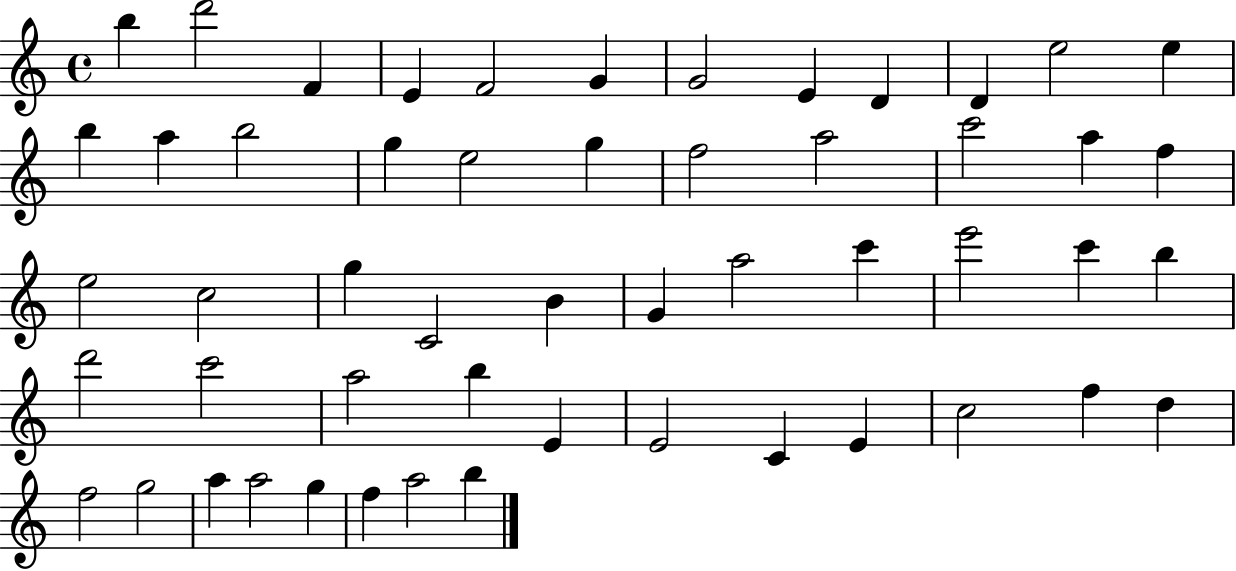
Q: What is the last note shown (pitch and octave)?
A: B5